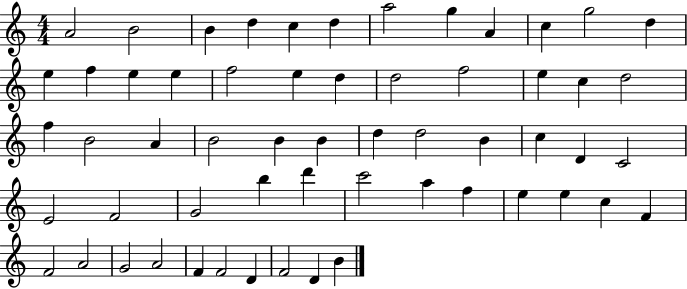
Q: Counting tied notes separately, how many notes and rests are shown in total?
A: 58